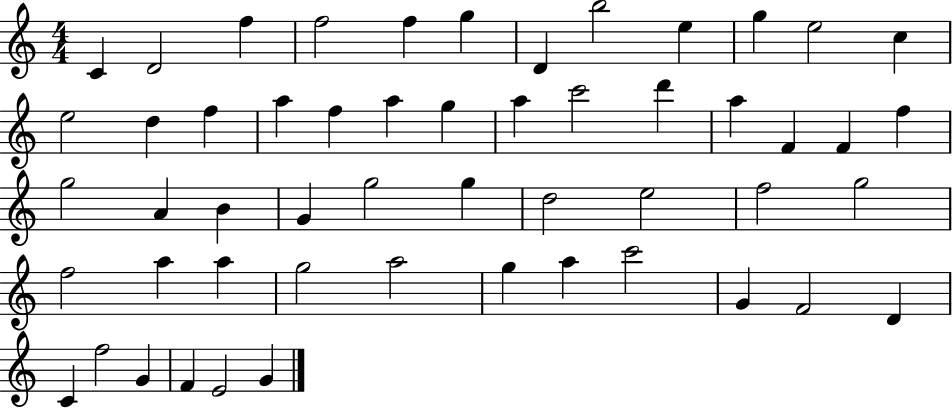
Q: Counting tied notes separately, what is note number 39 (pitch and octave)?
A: A5